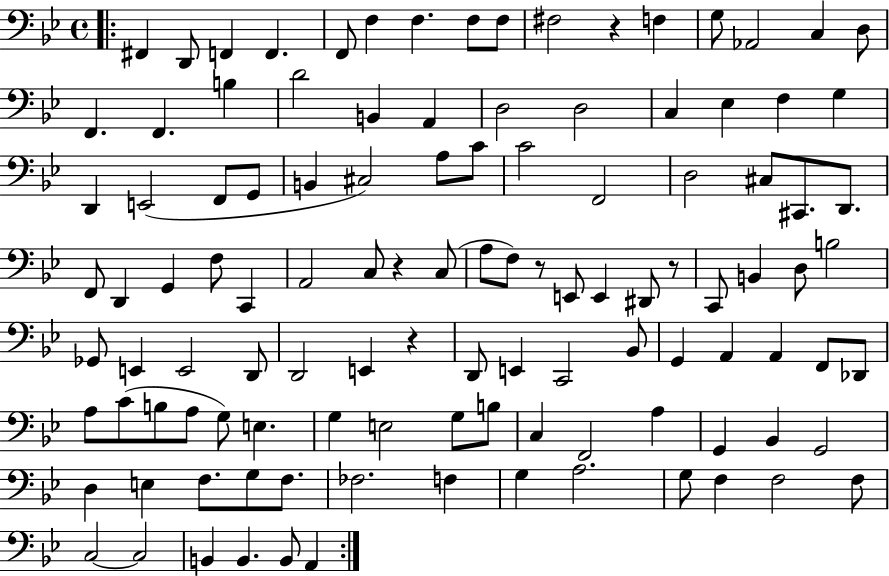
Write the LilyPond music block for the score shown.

{
  \clef bass
  \time 4/4
  \defaultTimeSignature
  \key bes \major
  \repeat volta 2 { \bar ".|:" fis,4 d,8 f,4 f,4. | f,8 f4 f4. f8 f8 | fis2 r4 f4 | g8 aes,2 c4 d8 | \break f,4. f,4. b4 | d'2 b,4 a,4 | d2 d2 | c4 ees4 f4 g4 | \break d,4 e,2( f,8 g,8 | b,4 cis2) a8 c'8 | c'2 f,2 | d2 cis8 cis,8. d,8. | \break f,8 d,4 g,4 f8 c,4 | a,2 c8 r4 c8( | a8 f8) r8 e,8 e,4 dis,8 r8 | c,8 b,4 d8 b2 | \break ges,8 e,4 e,2 d,8 | d,2 e,4 r4 | d,8 e,4 c,2 bes,8 | g,4 a,4 a,4 f,8 des,8 | \break a8 c'8( b8 a8 g8) e4. | g4 e2 g8 b8 | c4 f,2 a4 | g,4 bes,4 g,2 | \break d4 e4 f8. g8 f8. | fes2. f4 | g4 a2. | g8 f4 f2 f8 | \break c2~ c2 | b,4 b,4. b,8 a,4 | }
}